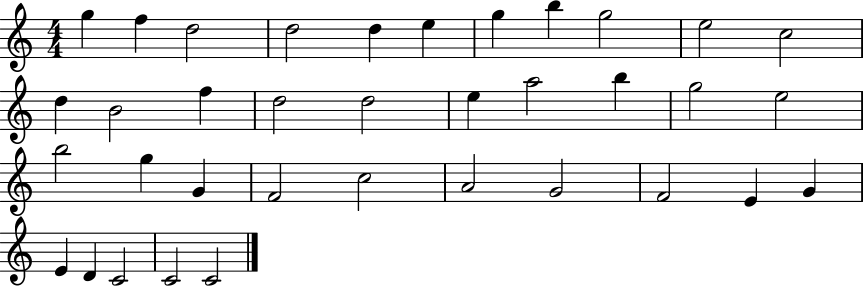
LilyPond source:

{
  \clef treble
  \numericTimeSignature
  \time 4/4
  \key c \major
  g''4 f''4 d''2 | d''2 d''4 e''4 | g''4 b''4 g''2 | e''2 c''2 | \break d''4 b'2 f''4 | d''2 d''2 | e''4 a''2 b''4 | g''2 e''2 | \break b''2 g''4 g'4 | f'2 c''2 | a'2 g'2 | f'2 e'4 g'4 | \break e'4 d'4 c'2 | c'2 c'2 | \bar "|."
}